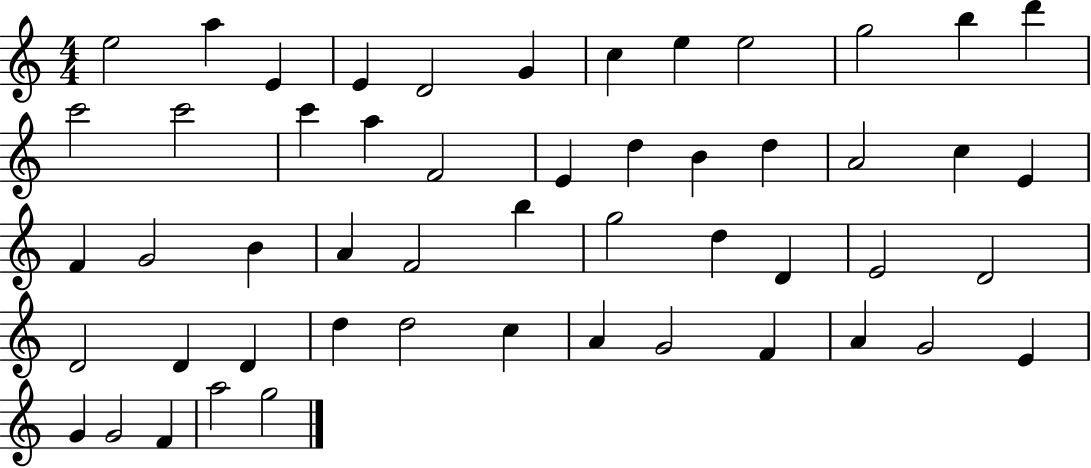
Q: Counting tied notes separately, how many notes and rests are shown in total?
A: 52